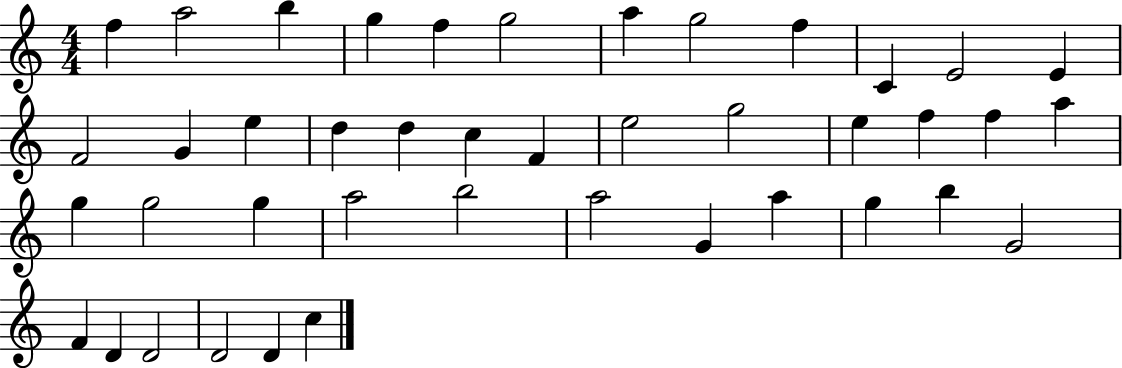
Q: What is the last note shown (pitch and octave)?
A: C5